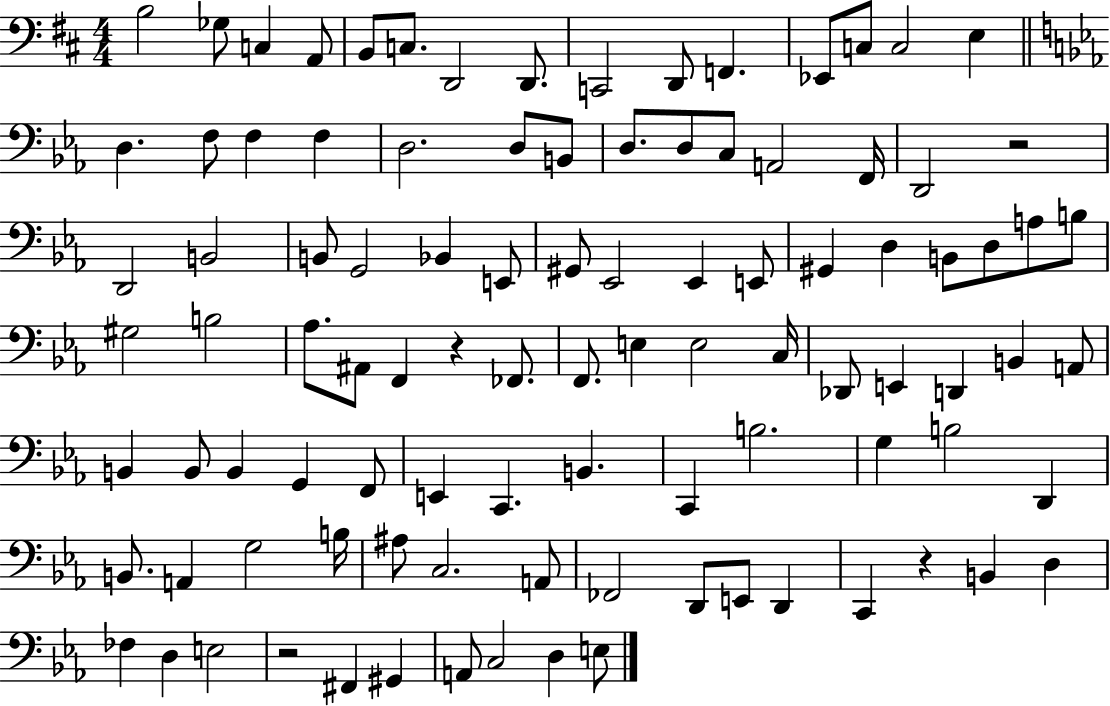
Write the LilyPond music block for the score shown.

{
  \clef bass
  \numericTimeSignature
  \time 4/4
  \key d \major
  b2 ges8 c4 a,8 | b,8 c8. d,2 d,8. | c,2 d,8 f,4. | ees,8 c8 c2 e4 | \break \bar "||" \break \key ees \major d4. f8 f4 f4 | d2. d8 b,8 | d8. d8 c8 a,2 f,16 | d,2 r2 | \break d,2 b,2 | b,8 g,2 bes,4 e,8 | gis,8 ees,2 ees,4 e,8 | gis,4 d4 b,8 d8 a8 b8 | \break gis2 b2 | aes8. ais,8 f,4 r4 fes,8. | f,8. e4 e2 c16 | des,8 e,4 d,4 b,4 a,8 | \break b,4 b,8 b,4 g,4 f,8 | e,4 c,4. b,4. | c,4 b2. | g4 b2 d,4 | \break b,8. a,4 g2 b16 | ais8 c2. a,8 | fes,2 d,8 e,8 d,4 | c,4 r4 b,4 d4 | \break fes4 d4 e2 | r2 fis,4 gis,4 | a,8 c2 d4 e8 | \bar "|."
}